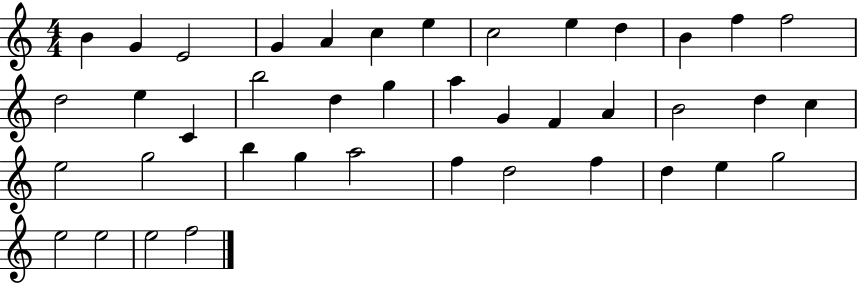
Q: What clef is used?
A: treble